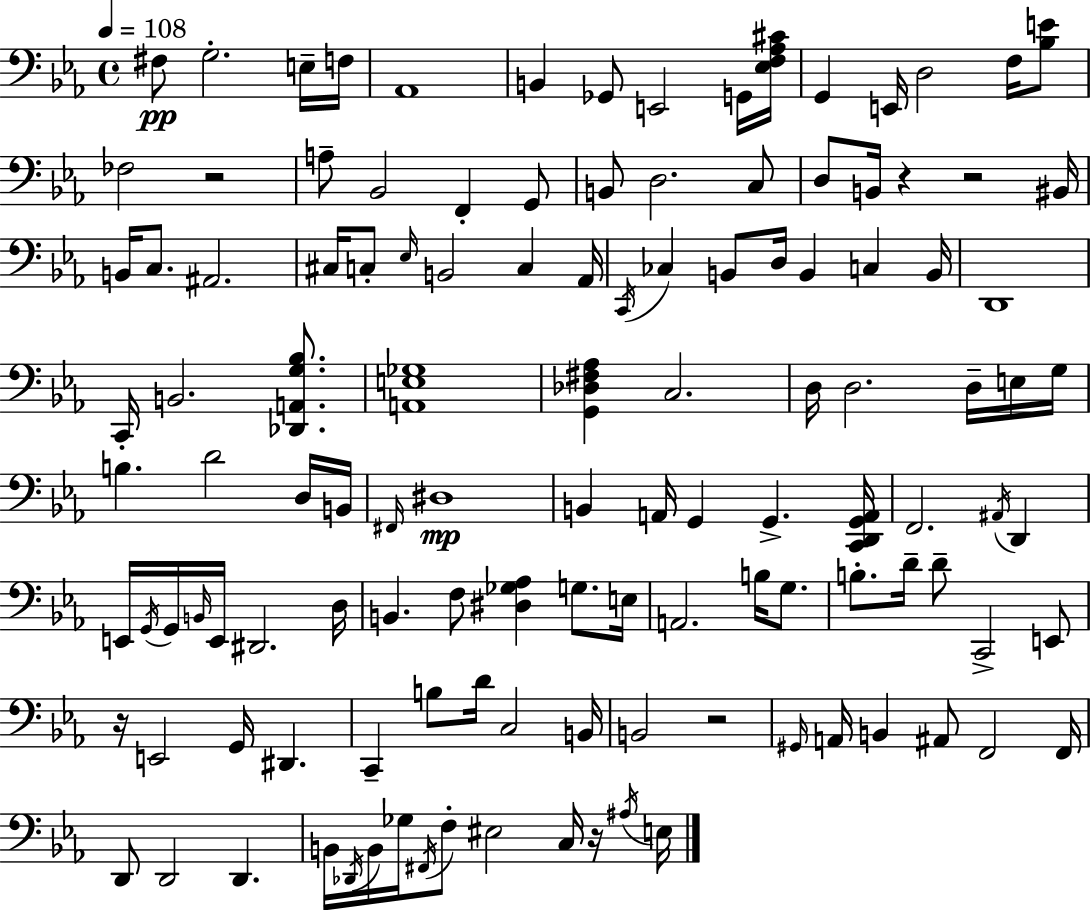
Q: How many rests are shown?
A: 6